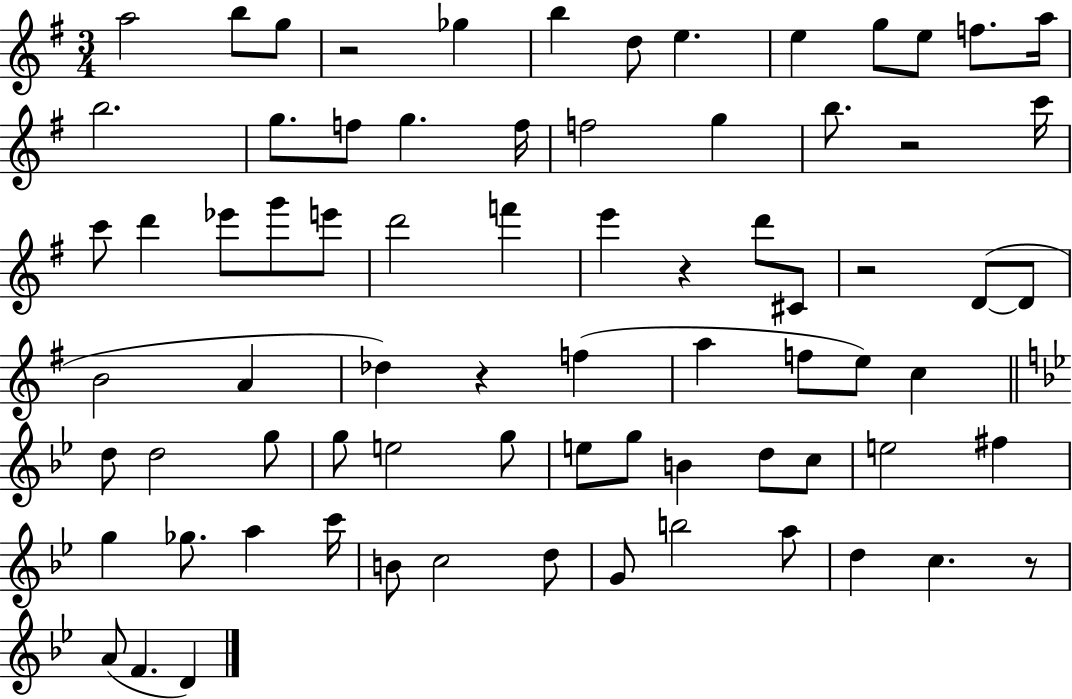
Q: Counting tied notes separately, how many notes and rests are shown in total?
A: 75